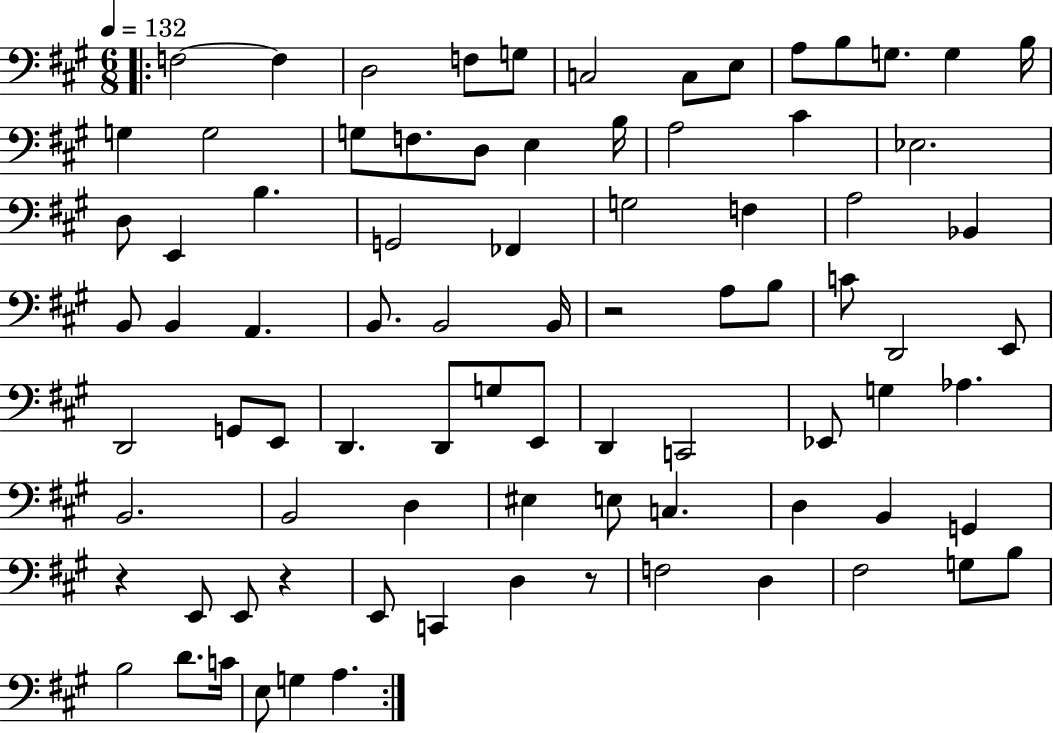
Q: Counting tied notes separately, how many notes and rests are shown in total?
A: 84